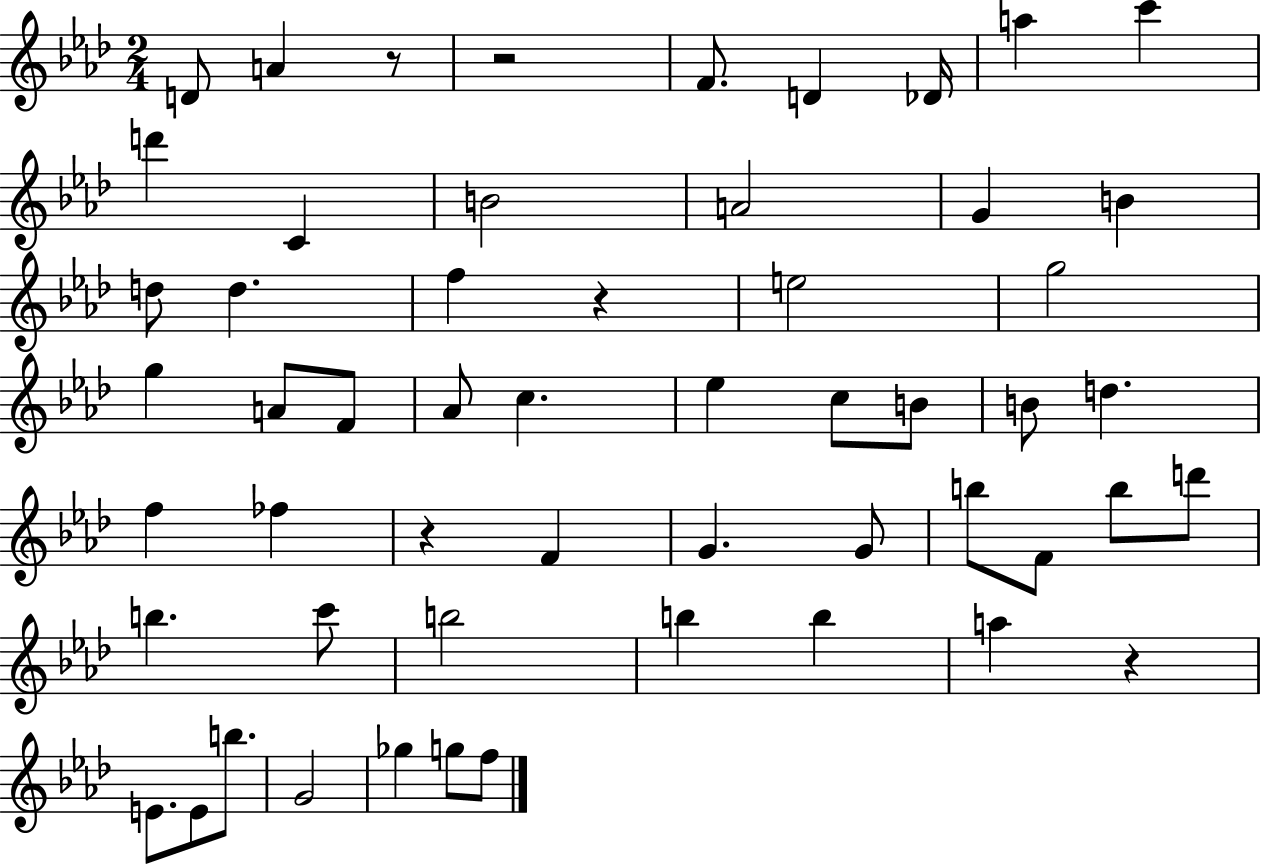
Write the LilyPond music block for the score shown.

{
  \clef treble
  \numericTimeSignature
  \time 2/4
  \key aes \major
  d'8 a'4 r8 | r2 | f'8. d'4 des'16 | a''4 c'''4 | \break d'''4 c'4 | b'2 | a'2 | g'4 b'4 | \break d''8 d''4. | f''4 r4 | e''2 | g''2 | \break g''4 a'8 f'8 | aes'8 c''4. | ees''4 c''8 b'8 | b'8 d''4. | \break f''4 fes''4 | r4 f'4 | g'4. g'8 | b''8 f'8 b''8 d'''8 | \break b''4. c'''8 | b''2 | b''4 b''4 | a''4 r4 | \break e'8. e'8 b''8. | g'2 | ges''4 g''8 f''8 | \bar "|."
}